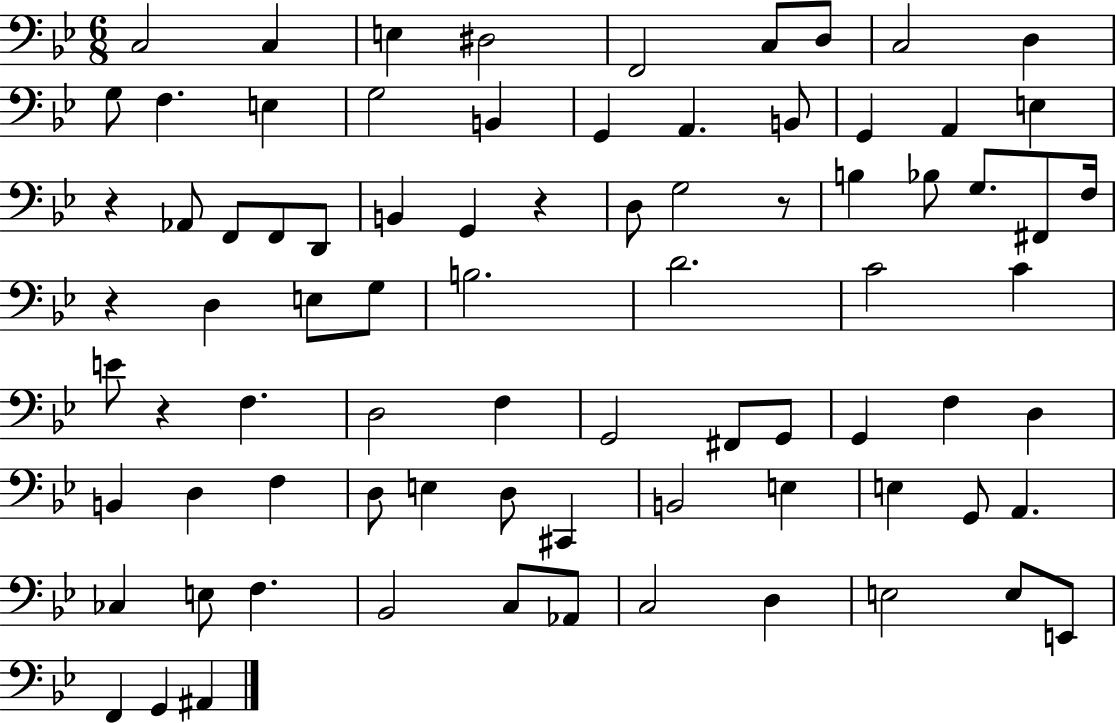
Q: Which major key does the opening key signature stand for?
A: Bb major